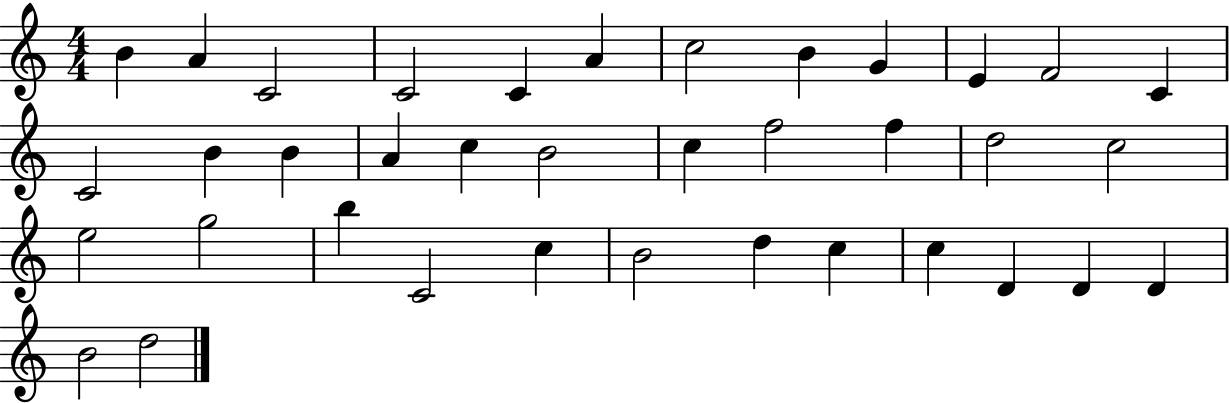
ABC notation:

X:1
T:
M:4/4
L:1/8
K:C
B2 A2 C4 | C4 C2 A2 | c4 B2 G2 | E2 F4 C2 |
C4 B2 B2 | A2 c2 B4 | c2 f4 f2 | d4 c4 |
e4 g4 | b2 C4 c2 | B4 d2 c2 | c2 D2 D2 D2 |
B4 d4 |]